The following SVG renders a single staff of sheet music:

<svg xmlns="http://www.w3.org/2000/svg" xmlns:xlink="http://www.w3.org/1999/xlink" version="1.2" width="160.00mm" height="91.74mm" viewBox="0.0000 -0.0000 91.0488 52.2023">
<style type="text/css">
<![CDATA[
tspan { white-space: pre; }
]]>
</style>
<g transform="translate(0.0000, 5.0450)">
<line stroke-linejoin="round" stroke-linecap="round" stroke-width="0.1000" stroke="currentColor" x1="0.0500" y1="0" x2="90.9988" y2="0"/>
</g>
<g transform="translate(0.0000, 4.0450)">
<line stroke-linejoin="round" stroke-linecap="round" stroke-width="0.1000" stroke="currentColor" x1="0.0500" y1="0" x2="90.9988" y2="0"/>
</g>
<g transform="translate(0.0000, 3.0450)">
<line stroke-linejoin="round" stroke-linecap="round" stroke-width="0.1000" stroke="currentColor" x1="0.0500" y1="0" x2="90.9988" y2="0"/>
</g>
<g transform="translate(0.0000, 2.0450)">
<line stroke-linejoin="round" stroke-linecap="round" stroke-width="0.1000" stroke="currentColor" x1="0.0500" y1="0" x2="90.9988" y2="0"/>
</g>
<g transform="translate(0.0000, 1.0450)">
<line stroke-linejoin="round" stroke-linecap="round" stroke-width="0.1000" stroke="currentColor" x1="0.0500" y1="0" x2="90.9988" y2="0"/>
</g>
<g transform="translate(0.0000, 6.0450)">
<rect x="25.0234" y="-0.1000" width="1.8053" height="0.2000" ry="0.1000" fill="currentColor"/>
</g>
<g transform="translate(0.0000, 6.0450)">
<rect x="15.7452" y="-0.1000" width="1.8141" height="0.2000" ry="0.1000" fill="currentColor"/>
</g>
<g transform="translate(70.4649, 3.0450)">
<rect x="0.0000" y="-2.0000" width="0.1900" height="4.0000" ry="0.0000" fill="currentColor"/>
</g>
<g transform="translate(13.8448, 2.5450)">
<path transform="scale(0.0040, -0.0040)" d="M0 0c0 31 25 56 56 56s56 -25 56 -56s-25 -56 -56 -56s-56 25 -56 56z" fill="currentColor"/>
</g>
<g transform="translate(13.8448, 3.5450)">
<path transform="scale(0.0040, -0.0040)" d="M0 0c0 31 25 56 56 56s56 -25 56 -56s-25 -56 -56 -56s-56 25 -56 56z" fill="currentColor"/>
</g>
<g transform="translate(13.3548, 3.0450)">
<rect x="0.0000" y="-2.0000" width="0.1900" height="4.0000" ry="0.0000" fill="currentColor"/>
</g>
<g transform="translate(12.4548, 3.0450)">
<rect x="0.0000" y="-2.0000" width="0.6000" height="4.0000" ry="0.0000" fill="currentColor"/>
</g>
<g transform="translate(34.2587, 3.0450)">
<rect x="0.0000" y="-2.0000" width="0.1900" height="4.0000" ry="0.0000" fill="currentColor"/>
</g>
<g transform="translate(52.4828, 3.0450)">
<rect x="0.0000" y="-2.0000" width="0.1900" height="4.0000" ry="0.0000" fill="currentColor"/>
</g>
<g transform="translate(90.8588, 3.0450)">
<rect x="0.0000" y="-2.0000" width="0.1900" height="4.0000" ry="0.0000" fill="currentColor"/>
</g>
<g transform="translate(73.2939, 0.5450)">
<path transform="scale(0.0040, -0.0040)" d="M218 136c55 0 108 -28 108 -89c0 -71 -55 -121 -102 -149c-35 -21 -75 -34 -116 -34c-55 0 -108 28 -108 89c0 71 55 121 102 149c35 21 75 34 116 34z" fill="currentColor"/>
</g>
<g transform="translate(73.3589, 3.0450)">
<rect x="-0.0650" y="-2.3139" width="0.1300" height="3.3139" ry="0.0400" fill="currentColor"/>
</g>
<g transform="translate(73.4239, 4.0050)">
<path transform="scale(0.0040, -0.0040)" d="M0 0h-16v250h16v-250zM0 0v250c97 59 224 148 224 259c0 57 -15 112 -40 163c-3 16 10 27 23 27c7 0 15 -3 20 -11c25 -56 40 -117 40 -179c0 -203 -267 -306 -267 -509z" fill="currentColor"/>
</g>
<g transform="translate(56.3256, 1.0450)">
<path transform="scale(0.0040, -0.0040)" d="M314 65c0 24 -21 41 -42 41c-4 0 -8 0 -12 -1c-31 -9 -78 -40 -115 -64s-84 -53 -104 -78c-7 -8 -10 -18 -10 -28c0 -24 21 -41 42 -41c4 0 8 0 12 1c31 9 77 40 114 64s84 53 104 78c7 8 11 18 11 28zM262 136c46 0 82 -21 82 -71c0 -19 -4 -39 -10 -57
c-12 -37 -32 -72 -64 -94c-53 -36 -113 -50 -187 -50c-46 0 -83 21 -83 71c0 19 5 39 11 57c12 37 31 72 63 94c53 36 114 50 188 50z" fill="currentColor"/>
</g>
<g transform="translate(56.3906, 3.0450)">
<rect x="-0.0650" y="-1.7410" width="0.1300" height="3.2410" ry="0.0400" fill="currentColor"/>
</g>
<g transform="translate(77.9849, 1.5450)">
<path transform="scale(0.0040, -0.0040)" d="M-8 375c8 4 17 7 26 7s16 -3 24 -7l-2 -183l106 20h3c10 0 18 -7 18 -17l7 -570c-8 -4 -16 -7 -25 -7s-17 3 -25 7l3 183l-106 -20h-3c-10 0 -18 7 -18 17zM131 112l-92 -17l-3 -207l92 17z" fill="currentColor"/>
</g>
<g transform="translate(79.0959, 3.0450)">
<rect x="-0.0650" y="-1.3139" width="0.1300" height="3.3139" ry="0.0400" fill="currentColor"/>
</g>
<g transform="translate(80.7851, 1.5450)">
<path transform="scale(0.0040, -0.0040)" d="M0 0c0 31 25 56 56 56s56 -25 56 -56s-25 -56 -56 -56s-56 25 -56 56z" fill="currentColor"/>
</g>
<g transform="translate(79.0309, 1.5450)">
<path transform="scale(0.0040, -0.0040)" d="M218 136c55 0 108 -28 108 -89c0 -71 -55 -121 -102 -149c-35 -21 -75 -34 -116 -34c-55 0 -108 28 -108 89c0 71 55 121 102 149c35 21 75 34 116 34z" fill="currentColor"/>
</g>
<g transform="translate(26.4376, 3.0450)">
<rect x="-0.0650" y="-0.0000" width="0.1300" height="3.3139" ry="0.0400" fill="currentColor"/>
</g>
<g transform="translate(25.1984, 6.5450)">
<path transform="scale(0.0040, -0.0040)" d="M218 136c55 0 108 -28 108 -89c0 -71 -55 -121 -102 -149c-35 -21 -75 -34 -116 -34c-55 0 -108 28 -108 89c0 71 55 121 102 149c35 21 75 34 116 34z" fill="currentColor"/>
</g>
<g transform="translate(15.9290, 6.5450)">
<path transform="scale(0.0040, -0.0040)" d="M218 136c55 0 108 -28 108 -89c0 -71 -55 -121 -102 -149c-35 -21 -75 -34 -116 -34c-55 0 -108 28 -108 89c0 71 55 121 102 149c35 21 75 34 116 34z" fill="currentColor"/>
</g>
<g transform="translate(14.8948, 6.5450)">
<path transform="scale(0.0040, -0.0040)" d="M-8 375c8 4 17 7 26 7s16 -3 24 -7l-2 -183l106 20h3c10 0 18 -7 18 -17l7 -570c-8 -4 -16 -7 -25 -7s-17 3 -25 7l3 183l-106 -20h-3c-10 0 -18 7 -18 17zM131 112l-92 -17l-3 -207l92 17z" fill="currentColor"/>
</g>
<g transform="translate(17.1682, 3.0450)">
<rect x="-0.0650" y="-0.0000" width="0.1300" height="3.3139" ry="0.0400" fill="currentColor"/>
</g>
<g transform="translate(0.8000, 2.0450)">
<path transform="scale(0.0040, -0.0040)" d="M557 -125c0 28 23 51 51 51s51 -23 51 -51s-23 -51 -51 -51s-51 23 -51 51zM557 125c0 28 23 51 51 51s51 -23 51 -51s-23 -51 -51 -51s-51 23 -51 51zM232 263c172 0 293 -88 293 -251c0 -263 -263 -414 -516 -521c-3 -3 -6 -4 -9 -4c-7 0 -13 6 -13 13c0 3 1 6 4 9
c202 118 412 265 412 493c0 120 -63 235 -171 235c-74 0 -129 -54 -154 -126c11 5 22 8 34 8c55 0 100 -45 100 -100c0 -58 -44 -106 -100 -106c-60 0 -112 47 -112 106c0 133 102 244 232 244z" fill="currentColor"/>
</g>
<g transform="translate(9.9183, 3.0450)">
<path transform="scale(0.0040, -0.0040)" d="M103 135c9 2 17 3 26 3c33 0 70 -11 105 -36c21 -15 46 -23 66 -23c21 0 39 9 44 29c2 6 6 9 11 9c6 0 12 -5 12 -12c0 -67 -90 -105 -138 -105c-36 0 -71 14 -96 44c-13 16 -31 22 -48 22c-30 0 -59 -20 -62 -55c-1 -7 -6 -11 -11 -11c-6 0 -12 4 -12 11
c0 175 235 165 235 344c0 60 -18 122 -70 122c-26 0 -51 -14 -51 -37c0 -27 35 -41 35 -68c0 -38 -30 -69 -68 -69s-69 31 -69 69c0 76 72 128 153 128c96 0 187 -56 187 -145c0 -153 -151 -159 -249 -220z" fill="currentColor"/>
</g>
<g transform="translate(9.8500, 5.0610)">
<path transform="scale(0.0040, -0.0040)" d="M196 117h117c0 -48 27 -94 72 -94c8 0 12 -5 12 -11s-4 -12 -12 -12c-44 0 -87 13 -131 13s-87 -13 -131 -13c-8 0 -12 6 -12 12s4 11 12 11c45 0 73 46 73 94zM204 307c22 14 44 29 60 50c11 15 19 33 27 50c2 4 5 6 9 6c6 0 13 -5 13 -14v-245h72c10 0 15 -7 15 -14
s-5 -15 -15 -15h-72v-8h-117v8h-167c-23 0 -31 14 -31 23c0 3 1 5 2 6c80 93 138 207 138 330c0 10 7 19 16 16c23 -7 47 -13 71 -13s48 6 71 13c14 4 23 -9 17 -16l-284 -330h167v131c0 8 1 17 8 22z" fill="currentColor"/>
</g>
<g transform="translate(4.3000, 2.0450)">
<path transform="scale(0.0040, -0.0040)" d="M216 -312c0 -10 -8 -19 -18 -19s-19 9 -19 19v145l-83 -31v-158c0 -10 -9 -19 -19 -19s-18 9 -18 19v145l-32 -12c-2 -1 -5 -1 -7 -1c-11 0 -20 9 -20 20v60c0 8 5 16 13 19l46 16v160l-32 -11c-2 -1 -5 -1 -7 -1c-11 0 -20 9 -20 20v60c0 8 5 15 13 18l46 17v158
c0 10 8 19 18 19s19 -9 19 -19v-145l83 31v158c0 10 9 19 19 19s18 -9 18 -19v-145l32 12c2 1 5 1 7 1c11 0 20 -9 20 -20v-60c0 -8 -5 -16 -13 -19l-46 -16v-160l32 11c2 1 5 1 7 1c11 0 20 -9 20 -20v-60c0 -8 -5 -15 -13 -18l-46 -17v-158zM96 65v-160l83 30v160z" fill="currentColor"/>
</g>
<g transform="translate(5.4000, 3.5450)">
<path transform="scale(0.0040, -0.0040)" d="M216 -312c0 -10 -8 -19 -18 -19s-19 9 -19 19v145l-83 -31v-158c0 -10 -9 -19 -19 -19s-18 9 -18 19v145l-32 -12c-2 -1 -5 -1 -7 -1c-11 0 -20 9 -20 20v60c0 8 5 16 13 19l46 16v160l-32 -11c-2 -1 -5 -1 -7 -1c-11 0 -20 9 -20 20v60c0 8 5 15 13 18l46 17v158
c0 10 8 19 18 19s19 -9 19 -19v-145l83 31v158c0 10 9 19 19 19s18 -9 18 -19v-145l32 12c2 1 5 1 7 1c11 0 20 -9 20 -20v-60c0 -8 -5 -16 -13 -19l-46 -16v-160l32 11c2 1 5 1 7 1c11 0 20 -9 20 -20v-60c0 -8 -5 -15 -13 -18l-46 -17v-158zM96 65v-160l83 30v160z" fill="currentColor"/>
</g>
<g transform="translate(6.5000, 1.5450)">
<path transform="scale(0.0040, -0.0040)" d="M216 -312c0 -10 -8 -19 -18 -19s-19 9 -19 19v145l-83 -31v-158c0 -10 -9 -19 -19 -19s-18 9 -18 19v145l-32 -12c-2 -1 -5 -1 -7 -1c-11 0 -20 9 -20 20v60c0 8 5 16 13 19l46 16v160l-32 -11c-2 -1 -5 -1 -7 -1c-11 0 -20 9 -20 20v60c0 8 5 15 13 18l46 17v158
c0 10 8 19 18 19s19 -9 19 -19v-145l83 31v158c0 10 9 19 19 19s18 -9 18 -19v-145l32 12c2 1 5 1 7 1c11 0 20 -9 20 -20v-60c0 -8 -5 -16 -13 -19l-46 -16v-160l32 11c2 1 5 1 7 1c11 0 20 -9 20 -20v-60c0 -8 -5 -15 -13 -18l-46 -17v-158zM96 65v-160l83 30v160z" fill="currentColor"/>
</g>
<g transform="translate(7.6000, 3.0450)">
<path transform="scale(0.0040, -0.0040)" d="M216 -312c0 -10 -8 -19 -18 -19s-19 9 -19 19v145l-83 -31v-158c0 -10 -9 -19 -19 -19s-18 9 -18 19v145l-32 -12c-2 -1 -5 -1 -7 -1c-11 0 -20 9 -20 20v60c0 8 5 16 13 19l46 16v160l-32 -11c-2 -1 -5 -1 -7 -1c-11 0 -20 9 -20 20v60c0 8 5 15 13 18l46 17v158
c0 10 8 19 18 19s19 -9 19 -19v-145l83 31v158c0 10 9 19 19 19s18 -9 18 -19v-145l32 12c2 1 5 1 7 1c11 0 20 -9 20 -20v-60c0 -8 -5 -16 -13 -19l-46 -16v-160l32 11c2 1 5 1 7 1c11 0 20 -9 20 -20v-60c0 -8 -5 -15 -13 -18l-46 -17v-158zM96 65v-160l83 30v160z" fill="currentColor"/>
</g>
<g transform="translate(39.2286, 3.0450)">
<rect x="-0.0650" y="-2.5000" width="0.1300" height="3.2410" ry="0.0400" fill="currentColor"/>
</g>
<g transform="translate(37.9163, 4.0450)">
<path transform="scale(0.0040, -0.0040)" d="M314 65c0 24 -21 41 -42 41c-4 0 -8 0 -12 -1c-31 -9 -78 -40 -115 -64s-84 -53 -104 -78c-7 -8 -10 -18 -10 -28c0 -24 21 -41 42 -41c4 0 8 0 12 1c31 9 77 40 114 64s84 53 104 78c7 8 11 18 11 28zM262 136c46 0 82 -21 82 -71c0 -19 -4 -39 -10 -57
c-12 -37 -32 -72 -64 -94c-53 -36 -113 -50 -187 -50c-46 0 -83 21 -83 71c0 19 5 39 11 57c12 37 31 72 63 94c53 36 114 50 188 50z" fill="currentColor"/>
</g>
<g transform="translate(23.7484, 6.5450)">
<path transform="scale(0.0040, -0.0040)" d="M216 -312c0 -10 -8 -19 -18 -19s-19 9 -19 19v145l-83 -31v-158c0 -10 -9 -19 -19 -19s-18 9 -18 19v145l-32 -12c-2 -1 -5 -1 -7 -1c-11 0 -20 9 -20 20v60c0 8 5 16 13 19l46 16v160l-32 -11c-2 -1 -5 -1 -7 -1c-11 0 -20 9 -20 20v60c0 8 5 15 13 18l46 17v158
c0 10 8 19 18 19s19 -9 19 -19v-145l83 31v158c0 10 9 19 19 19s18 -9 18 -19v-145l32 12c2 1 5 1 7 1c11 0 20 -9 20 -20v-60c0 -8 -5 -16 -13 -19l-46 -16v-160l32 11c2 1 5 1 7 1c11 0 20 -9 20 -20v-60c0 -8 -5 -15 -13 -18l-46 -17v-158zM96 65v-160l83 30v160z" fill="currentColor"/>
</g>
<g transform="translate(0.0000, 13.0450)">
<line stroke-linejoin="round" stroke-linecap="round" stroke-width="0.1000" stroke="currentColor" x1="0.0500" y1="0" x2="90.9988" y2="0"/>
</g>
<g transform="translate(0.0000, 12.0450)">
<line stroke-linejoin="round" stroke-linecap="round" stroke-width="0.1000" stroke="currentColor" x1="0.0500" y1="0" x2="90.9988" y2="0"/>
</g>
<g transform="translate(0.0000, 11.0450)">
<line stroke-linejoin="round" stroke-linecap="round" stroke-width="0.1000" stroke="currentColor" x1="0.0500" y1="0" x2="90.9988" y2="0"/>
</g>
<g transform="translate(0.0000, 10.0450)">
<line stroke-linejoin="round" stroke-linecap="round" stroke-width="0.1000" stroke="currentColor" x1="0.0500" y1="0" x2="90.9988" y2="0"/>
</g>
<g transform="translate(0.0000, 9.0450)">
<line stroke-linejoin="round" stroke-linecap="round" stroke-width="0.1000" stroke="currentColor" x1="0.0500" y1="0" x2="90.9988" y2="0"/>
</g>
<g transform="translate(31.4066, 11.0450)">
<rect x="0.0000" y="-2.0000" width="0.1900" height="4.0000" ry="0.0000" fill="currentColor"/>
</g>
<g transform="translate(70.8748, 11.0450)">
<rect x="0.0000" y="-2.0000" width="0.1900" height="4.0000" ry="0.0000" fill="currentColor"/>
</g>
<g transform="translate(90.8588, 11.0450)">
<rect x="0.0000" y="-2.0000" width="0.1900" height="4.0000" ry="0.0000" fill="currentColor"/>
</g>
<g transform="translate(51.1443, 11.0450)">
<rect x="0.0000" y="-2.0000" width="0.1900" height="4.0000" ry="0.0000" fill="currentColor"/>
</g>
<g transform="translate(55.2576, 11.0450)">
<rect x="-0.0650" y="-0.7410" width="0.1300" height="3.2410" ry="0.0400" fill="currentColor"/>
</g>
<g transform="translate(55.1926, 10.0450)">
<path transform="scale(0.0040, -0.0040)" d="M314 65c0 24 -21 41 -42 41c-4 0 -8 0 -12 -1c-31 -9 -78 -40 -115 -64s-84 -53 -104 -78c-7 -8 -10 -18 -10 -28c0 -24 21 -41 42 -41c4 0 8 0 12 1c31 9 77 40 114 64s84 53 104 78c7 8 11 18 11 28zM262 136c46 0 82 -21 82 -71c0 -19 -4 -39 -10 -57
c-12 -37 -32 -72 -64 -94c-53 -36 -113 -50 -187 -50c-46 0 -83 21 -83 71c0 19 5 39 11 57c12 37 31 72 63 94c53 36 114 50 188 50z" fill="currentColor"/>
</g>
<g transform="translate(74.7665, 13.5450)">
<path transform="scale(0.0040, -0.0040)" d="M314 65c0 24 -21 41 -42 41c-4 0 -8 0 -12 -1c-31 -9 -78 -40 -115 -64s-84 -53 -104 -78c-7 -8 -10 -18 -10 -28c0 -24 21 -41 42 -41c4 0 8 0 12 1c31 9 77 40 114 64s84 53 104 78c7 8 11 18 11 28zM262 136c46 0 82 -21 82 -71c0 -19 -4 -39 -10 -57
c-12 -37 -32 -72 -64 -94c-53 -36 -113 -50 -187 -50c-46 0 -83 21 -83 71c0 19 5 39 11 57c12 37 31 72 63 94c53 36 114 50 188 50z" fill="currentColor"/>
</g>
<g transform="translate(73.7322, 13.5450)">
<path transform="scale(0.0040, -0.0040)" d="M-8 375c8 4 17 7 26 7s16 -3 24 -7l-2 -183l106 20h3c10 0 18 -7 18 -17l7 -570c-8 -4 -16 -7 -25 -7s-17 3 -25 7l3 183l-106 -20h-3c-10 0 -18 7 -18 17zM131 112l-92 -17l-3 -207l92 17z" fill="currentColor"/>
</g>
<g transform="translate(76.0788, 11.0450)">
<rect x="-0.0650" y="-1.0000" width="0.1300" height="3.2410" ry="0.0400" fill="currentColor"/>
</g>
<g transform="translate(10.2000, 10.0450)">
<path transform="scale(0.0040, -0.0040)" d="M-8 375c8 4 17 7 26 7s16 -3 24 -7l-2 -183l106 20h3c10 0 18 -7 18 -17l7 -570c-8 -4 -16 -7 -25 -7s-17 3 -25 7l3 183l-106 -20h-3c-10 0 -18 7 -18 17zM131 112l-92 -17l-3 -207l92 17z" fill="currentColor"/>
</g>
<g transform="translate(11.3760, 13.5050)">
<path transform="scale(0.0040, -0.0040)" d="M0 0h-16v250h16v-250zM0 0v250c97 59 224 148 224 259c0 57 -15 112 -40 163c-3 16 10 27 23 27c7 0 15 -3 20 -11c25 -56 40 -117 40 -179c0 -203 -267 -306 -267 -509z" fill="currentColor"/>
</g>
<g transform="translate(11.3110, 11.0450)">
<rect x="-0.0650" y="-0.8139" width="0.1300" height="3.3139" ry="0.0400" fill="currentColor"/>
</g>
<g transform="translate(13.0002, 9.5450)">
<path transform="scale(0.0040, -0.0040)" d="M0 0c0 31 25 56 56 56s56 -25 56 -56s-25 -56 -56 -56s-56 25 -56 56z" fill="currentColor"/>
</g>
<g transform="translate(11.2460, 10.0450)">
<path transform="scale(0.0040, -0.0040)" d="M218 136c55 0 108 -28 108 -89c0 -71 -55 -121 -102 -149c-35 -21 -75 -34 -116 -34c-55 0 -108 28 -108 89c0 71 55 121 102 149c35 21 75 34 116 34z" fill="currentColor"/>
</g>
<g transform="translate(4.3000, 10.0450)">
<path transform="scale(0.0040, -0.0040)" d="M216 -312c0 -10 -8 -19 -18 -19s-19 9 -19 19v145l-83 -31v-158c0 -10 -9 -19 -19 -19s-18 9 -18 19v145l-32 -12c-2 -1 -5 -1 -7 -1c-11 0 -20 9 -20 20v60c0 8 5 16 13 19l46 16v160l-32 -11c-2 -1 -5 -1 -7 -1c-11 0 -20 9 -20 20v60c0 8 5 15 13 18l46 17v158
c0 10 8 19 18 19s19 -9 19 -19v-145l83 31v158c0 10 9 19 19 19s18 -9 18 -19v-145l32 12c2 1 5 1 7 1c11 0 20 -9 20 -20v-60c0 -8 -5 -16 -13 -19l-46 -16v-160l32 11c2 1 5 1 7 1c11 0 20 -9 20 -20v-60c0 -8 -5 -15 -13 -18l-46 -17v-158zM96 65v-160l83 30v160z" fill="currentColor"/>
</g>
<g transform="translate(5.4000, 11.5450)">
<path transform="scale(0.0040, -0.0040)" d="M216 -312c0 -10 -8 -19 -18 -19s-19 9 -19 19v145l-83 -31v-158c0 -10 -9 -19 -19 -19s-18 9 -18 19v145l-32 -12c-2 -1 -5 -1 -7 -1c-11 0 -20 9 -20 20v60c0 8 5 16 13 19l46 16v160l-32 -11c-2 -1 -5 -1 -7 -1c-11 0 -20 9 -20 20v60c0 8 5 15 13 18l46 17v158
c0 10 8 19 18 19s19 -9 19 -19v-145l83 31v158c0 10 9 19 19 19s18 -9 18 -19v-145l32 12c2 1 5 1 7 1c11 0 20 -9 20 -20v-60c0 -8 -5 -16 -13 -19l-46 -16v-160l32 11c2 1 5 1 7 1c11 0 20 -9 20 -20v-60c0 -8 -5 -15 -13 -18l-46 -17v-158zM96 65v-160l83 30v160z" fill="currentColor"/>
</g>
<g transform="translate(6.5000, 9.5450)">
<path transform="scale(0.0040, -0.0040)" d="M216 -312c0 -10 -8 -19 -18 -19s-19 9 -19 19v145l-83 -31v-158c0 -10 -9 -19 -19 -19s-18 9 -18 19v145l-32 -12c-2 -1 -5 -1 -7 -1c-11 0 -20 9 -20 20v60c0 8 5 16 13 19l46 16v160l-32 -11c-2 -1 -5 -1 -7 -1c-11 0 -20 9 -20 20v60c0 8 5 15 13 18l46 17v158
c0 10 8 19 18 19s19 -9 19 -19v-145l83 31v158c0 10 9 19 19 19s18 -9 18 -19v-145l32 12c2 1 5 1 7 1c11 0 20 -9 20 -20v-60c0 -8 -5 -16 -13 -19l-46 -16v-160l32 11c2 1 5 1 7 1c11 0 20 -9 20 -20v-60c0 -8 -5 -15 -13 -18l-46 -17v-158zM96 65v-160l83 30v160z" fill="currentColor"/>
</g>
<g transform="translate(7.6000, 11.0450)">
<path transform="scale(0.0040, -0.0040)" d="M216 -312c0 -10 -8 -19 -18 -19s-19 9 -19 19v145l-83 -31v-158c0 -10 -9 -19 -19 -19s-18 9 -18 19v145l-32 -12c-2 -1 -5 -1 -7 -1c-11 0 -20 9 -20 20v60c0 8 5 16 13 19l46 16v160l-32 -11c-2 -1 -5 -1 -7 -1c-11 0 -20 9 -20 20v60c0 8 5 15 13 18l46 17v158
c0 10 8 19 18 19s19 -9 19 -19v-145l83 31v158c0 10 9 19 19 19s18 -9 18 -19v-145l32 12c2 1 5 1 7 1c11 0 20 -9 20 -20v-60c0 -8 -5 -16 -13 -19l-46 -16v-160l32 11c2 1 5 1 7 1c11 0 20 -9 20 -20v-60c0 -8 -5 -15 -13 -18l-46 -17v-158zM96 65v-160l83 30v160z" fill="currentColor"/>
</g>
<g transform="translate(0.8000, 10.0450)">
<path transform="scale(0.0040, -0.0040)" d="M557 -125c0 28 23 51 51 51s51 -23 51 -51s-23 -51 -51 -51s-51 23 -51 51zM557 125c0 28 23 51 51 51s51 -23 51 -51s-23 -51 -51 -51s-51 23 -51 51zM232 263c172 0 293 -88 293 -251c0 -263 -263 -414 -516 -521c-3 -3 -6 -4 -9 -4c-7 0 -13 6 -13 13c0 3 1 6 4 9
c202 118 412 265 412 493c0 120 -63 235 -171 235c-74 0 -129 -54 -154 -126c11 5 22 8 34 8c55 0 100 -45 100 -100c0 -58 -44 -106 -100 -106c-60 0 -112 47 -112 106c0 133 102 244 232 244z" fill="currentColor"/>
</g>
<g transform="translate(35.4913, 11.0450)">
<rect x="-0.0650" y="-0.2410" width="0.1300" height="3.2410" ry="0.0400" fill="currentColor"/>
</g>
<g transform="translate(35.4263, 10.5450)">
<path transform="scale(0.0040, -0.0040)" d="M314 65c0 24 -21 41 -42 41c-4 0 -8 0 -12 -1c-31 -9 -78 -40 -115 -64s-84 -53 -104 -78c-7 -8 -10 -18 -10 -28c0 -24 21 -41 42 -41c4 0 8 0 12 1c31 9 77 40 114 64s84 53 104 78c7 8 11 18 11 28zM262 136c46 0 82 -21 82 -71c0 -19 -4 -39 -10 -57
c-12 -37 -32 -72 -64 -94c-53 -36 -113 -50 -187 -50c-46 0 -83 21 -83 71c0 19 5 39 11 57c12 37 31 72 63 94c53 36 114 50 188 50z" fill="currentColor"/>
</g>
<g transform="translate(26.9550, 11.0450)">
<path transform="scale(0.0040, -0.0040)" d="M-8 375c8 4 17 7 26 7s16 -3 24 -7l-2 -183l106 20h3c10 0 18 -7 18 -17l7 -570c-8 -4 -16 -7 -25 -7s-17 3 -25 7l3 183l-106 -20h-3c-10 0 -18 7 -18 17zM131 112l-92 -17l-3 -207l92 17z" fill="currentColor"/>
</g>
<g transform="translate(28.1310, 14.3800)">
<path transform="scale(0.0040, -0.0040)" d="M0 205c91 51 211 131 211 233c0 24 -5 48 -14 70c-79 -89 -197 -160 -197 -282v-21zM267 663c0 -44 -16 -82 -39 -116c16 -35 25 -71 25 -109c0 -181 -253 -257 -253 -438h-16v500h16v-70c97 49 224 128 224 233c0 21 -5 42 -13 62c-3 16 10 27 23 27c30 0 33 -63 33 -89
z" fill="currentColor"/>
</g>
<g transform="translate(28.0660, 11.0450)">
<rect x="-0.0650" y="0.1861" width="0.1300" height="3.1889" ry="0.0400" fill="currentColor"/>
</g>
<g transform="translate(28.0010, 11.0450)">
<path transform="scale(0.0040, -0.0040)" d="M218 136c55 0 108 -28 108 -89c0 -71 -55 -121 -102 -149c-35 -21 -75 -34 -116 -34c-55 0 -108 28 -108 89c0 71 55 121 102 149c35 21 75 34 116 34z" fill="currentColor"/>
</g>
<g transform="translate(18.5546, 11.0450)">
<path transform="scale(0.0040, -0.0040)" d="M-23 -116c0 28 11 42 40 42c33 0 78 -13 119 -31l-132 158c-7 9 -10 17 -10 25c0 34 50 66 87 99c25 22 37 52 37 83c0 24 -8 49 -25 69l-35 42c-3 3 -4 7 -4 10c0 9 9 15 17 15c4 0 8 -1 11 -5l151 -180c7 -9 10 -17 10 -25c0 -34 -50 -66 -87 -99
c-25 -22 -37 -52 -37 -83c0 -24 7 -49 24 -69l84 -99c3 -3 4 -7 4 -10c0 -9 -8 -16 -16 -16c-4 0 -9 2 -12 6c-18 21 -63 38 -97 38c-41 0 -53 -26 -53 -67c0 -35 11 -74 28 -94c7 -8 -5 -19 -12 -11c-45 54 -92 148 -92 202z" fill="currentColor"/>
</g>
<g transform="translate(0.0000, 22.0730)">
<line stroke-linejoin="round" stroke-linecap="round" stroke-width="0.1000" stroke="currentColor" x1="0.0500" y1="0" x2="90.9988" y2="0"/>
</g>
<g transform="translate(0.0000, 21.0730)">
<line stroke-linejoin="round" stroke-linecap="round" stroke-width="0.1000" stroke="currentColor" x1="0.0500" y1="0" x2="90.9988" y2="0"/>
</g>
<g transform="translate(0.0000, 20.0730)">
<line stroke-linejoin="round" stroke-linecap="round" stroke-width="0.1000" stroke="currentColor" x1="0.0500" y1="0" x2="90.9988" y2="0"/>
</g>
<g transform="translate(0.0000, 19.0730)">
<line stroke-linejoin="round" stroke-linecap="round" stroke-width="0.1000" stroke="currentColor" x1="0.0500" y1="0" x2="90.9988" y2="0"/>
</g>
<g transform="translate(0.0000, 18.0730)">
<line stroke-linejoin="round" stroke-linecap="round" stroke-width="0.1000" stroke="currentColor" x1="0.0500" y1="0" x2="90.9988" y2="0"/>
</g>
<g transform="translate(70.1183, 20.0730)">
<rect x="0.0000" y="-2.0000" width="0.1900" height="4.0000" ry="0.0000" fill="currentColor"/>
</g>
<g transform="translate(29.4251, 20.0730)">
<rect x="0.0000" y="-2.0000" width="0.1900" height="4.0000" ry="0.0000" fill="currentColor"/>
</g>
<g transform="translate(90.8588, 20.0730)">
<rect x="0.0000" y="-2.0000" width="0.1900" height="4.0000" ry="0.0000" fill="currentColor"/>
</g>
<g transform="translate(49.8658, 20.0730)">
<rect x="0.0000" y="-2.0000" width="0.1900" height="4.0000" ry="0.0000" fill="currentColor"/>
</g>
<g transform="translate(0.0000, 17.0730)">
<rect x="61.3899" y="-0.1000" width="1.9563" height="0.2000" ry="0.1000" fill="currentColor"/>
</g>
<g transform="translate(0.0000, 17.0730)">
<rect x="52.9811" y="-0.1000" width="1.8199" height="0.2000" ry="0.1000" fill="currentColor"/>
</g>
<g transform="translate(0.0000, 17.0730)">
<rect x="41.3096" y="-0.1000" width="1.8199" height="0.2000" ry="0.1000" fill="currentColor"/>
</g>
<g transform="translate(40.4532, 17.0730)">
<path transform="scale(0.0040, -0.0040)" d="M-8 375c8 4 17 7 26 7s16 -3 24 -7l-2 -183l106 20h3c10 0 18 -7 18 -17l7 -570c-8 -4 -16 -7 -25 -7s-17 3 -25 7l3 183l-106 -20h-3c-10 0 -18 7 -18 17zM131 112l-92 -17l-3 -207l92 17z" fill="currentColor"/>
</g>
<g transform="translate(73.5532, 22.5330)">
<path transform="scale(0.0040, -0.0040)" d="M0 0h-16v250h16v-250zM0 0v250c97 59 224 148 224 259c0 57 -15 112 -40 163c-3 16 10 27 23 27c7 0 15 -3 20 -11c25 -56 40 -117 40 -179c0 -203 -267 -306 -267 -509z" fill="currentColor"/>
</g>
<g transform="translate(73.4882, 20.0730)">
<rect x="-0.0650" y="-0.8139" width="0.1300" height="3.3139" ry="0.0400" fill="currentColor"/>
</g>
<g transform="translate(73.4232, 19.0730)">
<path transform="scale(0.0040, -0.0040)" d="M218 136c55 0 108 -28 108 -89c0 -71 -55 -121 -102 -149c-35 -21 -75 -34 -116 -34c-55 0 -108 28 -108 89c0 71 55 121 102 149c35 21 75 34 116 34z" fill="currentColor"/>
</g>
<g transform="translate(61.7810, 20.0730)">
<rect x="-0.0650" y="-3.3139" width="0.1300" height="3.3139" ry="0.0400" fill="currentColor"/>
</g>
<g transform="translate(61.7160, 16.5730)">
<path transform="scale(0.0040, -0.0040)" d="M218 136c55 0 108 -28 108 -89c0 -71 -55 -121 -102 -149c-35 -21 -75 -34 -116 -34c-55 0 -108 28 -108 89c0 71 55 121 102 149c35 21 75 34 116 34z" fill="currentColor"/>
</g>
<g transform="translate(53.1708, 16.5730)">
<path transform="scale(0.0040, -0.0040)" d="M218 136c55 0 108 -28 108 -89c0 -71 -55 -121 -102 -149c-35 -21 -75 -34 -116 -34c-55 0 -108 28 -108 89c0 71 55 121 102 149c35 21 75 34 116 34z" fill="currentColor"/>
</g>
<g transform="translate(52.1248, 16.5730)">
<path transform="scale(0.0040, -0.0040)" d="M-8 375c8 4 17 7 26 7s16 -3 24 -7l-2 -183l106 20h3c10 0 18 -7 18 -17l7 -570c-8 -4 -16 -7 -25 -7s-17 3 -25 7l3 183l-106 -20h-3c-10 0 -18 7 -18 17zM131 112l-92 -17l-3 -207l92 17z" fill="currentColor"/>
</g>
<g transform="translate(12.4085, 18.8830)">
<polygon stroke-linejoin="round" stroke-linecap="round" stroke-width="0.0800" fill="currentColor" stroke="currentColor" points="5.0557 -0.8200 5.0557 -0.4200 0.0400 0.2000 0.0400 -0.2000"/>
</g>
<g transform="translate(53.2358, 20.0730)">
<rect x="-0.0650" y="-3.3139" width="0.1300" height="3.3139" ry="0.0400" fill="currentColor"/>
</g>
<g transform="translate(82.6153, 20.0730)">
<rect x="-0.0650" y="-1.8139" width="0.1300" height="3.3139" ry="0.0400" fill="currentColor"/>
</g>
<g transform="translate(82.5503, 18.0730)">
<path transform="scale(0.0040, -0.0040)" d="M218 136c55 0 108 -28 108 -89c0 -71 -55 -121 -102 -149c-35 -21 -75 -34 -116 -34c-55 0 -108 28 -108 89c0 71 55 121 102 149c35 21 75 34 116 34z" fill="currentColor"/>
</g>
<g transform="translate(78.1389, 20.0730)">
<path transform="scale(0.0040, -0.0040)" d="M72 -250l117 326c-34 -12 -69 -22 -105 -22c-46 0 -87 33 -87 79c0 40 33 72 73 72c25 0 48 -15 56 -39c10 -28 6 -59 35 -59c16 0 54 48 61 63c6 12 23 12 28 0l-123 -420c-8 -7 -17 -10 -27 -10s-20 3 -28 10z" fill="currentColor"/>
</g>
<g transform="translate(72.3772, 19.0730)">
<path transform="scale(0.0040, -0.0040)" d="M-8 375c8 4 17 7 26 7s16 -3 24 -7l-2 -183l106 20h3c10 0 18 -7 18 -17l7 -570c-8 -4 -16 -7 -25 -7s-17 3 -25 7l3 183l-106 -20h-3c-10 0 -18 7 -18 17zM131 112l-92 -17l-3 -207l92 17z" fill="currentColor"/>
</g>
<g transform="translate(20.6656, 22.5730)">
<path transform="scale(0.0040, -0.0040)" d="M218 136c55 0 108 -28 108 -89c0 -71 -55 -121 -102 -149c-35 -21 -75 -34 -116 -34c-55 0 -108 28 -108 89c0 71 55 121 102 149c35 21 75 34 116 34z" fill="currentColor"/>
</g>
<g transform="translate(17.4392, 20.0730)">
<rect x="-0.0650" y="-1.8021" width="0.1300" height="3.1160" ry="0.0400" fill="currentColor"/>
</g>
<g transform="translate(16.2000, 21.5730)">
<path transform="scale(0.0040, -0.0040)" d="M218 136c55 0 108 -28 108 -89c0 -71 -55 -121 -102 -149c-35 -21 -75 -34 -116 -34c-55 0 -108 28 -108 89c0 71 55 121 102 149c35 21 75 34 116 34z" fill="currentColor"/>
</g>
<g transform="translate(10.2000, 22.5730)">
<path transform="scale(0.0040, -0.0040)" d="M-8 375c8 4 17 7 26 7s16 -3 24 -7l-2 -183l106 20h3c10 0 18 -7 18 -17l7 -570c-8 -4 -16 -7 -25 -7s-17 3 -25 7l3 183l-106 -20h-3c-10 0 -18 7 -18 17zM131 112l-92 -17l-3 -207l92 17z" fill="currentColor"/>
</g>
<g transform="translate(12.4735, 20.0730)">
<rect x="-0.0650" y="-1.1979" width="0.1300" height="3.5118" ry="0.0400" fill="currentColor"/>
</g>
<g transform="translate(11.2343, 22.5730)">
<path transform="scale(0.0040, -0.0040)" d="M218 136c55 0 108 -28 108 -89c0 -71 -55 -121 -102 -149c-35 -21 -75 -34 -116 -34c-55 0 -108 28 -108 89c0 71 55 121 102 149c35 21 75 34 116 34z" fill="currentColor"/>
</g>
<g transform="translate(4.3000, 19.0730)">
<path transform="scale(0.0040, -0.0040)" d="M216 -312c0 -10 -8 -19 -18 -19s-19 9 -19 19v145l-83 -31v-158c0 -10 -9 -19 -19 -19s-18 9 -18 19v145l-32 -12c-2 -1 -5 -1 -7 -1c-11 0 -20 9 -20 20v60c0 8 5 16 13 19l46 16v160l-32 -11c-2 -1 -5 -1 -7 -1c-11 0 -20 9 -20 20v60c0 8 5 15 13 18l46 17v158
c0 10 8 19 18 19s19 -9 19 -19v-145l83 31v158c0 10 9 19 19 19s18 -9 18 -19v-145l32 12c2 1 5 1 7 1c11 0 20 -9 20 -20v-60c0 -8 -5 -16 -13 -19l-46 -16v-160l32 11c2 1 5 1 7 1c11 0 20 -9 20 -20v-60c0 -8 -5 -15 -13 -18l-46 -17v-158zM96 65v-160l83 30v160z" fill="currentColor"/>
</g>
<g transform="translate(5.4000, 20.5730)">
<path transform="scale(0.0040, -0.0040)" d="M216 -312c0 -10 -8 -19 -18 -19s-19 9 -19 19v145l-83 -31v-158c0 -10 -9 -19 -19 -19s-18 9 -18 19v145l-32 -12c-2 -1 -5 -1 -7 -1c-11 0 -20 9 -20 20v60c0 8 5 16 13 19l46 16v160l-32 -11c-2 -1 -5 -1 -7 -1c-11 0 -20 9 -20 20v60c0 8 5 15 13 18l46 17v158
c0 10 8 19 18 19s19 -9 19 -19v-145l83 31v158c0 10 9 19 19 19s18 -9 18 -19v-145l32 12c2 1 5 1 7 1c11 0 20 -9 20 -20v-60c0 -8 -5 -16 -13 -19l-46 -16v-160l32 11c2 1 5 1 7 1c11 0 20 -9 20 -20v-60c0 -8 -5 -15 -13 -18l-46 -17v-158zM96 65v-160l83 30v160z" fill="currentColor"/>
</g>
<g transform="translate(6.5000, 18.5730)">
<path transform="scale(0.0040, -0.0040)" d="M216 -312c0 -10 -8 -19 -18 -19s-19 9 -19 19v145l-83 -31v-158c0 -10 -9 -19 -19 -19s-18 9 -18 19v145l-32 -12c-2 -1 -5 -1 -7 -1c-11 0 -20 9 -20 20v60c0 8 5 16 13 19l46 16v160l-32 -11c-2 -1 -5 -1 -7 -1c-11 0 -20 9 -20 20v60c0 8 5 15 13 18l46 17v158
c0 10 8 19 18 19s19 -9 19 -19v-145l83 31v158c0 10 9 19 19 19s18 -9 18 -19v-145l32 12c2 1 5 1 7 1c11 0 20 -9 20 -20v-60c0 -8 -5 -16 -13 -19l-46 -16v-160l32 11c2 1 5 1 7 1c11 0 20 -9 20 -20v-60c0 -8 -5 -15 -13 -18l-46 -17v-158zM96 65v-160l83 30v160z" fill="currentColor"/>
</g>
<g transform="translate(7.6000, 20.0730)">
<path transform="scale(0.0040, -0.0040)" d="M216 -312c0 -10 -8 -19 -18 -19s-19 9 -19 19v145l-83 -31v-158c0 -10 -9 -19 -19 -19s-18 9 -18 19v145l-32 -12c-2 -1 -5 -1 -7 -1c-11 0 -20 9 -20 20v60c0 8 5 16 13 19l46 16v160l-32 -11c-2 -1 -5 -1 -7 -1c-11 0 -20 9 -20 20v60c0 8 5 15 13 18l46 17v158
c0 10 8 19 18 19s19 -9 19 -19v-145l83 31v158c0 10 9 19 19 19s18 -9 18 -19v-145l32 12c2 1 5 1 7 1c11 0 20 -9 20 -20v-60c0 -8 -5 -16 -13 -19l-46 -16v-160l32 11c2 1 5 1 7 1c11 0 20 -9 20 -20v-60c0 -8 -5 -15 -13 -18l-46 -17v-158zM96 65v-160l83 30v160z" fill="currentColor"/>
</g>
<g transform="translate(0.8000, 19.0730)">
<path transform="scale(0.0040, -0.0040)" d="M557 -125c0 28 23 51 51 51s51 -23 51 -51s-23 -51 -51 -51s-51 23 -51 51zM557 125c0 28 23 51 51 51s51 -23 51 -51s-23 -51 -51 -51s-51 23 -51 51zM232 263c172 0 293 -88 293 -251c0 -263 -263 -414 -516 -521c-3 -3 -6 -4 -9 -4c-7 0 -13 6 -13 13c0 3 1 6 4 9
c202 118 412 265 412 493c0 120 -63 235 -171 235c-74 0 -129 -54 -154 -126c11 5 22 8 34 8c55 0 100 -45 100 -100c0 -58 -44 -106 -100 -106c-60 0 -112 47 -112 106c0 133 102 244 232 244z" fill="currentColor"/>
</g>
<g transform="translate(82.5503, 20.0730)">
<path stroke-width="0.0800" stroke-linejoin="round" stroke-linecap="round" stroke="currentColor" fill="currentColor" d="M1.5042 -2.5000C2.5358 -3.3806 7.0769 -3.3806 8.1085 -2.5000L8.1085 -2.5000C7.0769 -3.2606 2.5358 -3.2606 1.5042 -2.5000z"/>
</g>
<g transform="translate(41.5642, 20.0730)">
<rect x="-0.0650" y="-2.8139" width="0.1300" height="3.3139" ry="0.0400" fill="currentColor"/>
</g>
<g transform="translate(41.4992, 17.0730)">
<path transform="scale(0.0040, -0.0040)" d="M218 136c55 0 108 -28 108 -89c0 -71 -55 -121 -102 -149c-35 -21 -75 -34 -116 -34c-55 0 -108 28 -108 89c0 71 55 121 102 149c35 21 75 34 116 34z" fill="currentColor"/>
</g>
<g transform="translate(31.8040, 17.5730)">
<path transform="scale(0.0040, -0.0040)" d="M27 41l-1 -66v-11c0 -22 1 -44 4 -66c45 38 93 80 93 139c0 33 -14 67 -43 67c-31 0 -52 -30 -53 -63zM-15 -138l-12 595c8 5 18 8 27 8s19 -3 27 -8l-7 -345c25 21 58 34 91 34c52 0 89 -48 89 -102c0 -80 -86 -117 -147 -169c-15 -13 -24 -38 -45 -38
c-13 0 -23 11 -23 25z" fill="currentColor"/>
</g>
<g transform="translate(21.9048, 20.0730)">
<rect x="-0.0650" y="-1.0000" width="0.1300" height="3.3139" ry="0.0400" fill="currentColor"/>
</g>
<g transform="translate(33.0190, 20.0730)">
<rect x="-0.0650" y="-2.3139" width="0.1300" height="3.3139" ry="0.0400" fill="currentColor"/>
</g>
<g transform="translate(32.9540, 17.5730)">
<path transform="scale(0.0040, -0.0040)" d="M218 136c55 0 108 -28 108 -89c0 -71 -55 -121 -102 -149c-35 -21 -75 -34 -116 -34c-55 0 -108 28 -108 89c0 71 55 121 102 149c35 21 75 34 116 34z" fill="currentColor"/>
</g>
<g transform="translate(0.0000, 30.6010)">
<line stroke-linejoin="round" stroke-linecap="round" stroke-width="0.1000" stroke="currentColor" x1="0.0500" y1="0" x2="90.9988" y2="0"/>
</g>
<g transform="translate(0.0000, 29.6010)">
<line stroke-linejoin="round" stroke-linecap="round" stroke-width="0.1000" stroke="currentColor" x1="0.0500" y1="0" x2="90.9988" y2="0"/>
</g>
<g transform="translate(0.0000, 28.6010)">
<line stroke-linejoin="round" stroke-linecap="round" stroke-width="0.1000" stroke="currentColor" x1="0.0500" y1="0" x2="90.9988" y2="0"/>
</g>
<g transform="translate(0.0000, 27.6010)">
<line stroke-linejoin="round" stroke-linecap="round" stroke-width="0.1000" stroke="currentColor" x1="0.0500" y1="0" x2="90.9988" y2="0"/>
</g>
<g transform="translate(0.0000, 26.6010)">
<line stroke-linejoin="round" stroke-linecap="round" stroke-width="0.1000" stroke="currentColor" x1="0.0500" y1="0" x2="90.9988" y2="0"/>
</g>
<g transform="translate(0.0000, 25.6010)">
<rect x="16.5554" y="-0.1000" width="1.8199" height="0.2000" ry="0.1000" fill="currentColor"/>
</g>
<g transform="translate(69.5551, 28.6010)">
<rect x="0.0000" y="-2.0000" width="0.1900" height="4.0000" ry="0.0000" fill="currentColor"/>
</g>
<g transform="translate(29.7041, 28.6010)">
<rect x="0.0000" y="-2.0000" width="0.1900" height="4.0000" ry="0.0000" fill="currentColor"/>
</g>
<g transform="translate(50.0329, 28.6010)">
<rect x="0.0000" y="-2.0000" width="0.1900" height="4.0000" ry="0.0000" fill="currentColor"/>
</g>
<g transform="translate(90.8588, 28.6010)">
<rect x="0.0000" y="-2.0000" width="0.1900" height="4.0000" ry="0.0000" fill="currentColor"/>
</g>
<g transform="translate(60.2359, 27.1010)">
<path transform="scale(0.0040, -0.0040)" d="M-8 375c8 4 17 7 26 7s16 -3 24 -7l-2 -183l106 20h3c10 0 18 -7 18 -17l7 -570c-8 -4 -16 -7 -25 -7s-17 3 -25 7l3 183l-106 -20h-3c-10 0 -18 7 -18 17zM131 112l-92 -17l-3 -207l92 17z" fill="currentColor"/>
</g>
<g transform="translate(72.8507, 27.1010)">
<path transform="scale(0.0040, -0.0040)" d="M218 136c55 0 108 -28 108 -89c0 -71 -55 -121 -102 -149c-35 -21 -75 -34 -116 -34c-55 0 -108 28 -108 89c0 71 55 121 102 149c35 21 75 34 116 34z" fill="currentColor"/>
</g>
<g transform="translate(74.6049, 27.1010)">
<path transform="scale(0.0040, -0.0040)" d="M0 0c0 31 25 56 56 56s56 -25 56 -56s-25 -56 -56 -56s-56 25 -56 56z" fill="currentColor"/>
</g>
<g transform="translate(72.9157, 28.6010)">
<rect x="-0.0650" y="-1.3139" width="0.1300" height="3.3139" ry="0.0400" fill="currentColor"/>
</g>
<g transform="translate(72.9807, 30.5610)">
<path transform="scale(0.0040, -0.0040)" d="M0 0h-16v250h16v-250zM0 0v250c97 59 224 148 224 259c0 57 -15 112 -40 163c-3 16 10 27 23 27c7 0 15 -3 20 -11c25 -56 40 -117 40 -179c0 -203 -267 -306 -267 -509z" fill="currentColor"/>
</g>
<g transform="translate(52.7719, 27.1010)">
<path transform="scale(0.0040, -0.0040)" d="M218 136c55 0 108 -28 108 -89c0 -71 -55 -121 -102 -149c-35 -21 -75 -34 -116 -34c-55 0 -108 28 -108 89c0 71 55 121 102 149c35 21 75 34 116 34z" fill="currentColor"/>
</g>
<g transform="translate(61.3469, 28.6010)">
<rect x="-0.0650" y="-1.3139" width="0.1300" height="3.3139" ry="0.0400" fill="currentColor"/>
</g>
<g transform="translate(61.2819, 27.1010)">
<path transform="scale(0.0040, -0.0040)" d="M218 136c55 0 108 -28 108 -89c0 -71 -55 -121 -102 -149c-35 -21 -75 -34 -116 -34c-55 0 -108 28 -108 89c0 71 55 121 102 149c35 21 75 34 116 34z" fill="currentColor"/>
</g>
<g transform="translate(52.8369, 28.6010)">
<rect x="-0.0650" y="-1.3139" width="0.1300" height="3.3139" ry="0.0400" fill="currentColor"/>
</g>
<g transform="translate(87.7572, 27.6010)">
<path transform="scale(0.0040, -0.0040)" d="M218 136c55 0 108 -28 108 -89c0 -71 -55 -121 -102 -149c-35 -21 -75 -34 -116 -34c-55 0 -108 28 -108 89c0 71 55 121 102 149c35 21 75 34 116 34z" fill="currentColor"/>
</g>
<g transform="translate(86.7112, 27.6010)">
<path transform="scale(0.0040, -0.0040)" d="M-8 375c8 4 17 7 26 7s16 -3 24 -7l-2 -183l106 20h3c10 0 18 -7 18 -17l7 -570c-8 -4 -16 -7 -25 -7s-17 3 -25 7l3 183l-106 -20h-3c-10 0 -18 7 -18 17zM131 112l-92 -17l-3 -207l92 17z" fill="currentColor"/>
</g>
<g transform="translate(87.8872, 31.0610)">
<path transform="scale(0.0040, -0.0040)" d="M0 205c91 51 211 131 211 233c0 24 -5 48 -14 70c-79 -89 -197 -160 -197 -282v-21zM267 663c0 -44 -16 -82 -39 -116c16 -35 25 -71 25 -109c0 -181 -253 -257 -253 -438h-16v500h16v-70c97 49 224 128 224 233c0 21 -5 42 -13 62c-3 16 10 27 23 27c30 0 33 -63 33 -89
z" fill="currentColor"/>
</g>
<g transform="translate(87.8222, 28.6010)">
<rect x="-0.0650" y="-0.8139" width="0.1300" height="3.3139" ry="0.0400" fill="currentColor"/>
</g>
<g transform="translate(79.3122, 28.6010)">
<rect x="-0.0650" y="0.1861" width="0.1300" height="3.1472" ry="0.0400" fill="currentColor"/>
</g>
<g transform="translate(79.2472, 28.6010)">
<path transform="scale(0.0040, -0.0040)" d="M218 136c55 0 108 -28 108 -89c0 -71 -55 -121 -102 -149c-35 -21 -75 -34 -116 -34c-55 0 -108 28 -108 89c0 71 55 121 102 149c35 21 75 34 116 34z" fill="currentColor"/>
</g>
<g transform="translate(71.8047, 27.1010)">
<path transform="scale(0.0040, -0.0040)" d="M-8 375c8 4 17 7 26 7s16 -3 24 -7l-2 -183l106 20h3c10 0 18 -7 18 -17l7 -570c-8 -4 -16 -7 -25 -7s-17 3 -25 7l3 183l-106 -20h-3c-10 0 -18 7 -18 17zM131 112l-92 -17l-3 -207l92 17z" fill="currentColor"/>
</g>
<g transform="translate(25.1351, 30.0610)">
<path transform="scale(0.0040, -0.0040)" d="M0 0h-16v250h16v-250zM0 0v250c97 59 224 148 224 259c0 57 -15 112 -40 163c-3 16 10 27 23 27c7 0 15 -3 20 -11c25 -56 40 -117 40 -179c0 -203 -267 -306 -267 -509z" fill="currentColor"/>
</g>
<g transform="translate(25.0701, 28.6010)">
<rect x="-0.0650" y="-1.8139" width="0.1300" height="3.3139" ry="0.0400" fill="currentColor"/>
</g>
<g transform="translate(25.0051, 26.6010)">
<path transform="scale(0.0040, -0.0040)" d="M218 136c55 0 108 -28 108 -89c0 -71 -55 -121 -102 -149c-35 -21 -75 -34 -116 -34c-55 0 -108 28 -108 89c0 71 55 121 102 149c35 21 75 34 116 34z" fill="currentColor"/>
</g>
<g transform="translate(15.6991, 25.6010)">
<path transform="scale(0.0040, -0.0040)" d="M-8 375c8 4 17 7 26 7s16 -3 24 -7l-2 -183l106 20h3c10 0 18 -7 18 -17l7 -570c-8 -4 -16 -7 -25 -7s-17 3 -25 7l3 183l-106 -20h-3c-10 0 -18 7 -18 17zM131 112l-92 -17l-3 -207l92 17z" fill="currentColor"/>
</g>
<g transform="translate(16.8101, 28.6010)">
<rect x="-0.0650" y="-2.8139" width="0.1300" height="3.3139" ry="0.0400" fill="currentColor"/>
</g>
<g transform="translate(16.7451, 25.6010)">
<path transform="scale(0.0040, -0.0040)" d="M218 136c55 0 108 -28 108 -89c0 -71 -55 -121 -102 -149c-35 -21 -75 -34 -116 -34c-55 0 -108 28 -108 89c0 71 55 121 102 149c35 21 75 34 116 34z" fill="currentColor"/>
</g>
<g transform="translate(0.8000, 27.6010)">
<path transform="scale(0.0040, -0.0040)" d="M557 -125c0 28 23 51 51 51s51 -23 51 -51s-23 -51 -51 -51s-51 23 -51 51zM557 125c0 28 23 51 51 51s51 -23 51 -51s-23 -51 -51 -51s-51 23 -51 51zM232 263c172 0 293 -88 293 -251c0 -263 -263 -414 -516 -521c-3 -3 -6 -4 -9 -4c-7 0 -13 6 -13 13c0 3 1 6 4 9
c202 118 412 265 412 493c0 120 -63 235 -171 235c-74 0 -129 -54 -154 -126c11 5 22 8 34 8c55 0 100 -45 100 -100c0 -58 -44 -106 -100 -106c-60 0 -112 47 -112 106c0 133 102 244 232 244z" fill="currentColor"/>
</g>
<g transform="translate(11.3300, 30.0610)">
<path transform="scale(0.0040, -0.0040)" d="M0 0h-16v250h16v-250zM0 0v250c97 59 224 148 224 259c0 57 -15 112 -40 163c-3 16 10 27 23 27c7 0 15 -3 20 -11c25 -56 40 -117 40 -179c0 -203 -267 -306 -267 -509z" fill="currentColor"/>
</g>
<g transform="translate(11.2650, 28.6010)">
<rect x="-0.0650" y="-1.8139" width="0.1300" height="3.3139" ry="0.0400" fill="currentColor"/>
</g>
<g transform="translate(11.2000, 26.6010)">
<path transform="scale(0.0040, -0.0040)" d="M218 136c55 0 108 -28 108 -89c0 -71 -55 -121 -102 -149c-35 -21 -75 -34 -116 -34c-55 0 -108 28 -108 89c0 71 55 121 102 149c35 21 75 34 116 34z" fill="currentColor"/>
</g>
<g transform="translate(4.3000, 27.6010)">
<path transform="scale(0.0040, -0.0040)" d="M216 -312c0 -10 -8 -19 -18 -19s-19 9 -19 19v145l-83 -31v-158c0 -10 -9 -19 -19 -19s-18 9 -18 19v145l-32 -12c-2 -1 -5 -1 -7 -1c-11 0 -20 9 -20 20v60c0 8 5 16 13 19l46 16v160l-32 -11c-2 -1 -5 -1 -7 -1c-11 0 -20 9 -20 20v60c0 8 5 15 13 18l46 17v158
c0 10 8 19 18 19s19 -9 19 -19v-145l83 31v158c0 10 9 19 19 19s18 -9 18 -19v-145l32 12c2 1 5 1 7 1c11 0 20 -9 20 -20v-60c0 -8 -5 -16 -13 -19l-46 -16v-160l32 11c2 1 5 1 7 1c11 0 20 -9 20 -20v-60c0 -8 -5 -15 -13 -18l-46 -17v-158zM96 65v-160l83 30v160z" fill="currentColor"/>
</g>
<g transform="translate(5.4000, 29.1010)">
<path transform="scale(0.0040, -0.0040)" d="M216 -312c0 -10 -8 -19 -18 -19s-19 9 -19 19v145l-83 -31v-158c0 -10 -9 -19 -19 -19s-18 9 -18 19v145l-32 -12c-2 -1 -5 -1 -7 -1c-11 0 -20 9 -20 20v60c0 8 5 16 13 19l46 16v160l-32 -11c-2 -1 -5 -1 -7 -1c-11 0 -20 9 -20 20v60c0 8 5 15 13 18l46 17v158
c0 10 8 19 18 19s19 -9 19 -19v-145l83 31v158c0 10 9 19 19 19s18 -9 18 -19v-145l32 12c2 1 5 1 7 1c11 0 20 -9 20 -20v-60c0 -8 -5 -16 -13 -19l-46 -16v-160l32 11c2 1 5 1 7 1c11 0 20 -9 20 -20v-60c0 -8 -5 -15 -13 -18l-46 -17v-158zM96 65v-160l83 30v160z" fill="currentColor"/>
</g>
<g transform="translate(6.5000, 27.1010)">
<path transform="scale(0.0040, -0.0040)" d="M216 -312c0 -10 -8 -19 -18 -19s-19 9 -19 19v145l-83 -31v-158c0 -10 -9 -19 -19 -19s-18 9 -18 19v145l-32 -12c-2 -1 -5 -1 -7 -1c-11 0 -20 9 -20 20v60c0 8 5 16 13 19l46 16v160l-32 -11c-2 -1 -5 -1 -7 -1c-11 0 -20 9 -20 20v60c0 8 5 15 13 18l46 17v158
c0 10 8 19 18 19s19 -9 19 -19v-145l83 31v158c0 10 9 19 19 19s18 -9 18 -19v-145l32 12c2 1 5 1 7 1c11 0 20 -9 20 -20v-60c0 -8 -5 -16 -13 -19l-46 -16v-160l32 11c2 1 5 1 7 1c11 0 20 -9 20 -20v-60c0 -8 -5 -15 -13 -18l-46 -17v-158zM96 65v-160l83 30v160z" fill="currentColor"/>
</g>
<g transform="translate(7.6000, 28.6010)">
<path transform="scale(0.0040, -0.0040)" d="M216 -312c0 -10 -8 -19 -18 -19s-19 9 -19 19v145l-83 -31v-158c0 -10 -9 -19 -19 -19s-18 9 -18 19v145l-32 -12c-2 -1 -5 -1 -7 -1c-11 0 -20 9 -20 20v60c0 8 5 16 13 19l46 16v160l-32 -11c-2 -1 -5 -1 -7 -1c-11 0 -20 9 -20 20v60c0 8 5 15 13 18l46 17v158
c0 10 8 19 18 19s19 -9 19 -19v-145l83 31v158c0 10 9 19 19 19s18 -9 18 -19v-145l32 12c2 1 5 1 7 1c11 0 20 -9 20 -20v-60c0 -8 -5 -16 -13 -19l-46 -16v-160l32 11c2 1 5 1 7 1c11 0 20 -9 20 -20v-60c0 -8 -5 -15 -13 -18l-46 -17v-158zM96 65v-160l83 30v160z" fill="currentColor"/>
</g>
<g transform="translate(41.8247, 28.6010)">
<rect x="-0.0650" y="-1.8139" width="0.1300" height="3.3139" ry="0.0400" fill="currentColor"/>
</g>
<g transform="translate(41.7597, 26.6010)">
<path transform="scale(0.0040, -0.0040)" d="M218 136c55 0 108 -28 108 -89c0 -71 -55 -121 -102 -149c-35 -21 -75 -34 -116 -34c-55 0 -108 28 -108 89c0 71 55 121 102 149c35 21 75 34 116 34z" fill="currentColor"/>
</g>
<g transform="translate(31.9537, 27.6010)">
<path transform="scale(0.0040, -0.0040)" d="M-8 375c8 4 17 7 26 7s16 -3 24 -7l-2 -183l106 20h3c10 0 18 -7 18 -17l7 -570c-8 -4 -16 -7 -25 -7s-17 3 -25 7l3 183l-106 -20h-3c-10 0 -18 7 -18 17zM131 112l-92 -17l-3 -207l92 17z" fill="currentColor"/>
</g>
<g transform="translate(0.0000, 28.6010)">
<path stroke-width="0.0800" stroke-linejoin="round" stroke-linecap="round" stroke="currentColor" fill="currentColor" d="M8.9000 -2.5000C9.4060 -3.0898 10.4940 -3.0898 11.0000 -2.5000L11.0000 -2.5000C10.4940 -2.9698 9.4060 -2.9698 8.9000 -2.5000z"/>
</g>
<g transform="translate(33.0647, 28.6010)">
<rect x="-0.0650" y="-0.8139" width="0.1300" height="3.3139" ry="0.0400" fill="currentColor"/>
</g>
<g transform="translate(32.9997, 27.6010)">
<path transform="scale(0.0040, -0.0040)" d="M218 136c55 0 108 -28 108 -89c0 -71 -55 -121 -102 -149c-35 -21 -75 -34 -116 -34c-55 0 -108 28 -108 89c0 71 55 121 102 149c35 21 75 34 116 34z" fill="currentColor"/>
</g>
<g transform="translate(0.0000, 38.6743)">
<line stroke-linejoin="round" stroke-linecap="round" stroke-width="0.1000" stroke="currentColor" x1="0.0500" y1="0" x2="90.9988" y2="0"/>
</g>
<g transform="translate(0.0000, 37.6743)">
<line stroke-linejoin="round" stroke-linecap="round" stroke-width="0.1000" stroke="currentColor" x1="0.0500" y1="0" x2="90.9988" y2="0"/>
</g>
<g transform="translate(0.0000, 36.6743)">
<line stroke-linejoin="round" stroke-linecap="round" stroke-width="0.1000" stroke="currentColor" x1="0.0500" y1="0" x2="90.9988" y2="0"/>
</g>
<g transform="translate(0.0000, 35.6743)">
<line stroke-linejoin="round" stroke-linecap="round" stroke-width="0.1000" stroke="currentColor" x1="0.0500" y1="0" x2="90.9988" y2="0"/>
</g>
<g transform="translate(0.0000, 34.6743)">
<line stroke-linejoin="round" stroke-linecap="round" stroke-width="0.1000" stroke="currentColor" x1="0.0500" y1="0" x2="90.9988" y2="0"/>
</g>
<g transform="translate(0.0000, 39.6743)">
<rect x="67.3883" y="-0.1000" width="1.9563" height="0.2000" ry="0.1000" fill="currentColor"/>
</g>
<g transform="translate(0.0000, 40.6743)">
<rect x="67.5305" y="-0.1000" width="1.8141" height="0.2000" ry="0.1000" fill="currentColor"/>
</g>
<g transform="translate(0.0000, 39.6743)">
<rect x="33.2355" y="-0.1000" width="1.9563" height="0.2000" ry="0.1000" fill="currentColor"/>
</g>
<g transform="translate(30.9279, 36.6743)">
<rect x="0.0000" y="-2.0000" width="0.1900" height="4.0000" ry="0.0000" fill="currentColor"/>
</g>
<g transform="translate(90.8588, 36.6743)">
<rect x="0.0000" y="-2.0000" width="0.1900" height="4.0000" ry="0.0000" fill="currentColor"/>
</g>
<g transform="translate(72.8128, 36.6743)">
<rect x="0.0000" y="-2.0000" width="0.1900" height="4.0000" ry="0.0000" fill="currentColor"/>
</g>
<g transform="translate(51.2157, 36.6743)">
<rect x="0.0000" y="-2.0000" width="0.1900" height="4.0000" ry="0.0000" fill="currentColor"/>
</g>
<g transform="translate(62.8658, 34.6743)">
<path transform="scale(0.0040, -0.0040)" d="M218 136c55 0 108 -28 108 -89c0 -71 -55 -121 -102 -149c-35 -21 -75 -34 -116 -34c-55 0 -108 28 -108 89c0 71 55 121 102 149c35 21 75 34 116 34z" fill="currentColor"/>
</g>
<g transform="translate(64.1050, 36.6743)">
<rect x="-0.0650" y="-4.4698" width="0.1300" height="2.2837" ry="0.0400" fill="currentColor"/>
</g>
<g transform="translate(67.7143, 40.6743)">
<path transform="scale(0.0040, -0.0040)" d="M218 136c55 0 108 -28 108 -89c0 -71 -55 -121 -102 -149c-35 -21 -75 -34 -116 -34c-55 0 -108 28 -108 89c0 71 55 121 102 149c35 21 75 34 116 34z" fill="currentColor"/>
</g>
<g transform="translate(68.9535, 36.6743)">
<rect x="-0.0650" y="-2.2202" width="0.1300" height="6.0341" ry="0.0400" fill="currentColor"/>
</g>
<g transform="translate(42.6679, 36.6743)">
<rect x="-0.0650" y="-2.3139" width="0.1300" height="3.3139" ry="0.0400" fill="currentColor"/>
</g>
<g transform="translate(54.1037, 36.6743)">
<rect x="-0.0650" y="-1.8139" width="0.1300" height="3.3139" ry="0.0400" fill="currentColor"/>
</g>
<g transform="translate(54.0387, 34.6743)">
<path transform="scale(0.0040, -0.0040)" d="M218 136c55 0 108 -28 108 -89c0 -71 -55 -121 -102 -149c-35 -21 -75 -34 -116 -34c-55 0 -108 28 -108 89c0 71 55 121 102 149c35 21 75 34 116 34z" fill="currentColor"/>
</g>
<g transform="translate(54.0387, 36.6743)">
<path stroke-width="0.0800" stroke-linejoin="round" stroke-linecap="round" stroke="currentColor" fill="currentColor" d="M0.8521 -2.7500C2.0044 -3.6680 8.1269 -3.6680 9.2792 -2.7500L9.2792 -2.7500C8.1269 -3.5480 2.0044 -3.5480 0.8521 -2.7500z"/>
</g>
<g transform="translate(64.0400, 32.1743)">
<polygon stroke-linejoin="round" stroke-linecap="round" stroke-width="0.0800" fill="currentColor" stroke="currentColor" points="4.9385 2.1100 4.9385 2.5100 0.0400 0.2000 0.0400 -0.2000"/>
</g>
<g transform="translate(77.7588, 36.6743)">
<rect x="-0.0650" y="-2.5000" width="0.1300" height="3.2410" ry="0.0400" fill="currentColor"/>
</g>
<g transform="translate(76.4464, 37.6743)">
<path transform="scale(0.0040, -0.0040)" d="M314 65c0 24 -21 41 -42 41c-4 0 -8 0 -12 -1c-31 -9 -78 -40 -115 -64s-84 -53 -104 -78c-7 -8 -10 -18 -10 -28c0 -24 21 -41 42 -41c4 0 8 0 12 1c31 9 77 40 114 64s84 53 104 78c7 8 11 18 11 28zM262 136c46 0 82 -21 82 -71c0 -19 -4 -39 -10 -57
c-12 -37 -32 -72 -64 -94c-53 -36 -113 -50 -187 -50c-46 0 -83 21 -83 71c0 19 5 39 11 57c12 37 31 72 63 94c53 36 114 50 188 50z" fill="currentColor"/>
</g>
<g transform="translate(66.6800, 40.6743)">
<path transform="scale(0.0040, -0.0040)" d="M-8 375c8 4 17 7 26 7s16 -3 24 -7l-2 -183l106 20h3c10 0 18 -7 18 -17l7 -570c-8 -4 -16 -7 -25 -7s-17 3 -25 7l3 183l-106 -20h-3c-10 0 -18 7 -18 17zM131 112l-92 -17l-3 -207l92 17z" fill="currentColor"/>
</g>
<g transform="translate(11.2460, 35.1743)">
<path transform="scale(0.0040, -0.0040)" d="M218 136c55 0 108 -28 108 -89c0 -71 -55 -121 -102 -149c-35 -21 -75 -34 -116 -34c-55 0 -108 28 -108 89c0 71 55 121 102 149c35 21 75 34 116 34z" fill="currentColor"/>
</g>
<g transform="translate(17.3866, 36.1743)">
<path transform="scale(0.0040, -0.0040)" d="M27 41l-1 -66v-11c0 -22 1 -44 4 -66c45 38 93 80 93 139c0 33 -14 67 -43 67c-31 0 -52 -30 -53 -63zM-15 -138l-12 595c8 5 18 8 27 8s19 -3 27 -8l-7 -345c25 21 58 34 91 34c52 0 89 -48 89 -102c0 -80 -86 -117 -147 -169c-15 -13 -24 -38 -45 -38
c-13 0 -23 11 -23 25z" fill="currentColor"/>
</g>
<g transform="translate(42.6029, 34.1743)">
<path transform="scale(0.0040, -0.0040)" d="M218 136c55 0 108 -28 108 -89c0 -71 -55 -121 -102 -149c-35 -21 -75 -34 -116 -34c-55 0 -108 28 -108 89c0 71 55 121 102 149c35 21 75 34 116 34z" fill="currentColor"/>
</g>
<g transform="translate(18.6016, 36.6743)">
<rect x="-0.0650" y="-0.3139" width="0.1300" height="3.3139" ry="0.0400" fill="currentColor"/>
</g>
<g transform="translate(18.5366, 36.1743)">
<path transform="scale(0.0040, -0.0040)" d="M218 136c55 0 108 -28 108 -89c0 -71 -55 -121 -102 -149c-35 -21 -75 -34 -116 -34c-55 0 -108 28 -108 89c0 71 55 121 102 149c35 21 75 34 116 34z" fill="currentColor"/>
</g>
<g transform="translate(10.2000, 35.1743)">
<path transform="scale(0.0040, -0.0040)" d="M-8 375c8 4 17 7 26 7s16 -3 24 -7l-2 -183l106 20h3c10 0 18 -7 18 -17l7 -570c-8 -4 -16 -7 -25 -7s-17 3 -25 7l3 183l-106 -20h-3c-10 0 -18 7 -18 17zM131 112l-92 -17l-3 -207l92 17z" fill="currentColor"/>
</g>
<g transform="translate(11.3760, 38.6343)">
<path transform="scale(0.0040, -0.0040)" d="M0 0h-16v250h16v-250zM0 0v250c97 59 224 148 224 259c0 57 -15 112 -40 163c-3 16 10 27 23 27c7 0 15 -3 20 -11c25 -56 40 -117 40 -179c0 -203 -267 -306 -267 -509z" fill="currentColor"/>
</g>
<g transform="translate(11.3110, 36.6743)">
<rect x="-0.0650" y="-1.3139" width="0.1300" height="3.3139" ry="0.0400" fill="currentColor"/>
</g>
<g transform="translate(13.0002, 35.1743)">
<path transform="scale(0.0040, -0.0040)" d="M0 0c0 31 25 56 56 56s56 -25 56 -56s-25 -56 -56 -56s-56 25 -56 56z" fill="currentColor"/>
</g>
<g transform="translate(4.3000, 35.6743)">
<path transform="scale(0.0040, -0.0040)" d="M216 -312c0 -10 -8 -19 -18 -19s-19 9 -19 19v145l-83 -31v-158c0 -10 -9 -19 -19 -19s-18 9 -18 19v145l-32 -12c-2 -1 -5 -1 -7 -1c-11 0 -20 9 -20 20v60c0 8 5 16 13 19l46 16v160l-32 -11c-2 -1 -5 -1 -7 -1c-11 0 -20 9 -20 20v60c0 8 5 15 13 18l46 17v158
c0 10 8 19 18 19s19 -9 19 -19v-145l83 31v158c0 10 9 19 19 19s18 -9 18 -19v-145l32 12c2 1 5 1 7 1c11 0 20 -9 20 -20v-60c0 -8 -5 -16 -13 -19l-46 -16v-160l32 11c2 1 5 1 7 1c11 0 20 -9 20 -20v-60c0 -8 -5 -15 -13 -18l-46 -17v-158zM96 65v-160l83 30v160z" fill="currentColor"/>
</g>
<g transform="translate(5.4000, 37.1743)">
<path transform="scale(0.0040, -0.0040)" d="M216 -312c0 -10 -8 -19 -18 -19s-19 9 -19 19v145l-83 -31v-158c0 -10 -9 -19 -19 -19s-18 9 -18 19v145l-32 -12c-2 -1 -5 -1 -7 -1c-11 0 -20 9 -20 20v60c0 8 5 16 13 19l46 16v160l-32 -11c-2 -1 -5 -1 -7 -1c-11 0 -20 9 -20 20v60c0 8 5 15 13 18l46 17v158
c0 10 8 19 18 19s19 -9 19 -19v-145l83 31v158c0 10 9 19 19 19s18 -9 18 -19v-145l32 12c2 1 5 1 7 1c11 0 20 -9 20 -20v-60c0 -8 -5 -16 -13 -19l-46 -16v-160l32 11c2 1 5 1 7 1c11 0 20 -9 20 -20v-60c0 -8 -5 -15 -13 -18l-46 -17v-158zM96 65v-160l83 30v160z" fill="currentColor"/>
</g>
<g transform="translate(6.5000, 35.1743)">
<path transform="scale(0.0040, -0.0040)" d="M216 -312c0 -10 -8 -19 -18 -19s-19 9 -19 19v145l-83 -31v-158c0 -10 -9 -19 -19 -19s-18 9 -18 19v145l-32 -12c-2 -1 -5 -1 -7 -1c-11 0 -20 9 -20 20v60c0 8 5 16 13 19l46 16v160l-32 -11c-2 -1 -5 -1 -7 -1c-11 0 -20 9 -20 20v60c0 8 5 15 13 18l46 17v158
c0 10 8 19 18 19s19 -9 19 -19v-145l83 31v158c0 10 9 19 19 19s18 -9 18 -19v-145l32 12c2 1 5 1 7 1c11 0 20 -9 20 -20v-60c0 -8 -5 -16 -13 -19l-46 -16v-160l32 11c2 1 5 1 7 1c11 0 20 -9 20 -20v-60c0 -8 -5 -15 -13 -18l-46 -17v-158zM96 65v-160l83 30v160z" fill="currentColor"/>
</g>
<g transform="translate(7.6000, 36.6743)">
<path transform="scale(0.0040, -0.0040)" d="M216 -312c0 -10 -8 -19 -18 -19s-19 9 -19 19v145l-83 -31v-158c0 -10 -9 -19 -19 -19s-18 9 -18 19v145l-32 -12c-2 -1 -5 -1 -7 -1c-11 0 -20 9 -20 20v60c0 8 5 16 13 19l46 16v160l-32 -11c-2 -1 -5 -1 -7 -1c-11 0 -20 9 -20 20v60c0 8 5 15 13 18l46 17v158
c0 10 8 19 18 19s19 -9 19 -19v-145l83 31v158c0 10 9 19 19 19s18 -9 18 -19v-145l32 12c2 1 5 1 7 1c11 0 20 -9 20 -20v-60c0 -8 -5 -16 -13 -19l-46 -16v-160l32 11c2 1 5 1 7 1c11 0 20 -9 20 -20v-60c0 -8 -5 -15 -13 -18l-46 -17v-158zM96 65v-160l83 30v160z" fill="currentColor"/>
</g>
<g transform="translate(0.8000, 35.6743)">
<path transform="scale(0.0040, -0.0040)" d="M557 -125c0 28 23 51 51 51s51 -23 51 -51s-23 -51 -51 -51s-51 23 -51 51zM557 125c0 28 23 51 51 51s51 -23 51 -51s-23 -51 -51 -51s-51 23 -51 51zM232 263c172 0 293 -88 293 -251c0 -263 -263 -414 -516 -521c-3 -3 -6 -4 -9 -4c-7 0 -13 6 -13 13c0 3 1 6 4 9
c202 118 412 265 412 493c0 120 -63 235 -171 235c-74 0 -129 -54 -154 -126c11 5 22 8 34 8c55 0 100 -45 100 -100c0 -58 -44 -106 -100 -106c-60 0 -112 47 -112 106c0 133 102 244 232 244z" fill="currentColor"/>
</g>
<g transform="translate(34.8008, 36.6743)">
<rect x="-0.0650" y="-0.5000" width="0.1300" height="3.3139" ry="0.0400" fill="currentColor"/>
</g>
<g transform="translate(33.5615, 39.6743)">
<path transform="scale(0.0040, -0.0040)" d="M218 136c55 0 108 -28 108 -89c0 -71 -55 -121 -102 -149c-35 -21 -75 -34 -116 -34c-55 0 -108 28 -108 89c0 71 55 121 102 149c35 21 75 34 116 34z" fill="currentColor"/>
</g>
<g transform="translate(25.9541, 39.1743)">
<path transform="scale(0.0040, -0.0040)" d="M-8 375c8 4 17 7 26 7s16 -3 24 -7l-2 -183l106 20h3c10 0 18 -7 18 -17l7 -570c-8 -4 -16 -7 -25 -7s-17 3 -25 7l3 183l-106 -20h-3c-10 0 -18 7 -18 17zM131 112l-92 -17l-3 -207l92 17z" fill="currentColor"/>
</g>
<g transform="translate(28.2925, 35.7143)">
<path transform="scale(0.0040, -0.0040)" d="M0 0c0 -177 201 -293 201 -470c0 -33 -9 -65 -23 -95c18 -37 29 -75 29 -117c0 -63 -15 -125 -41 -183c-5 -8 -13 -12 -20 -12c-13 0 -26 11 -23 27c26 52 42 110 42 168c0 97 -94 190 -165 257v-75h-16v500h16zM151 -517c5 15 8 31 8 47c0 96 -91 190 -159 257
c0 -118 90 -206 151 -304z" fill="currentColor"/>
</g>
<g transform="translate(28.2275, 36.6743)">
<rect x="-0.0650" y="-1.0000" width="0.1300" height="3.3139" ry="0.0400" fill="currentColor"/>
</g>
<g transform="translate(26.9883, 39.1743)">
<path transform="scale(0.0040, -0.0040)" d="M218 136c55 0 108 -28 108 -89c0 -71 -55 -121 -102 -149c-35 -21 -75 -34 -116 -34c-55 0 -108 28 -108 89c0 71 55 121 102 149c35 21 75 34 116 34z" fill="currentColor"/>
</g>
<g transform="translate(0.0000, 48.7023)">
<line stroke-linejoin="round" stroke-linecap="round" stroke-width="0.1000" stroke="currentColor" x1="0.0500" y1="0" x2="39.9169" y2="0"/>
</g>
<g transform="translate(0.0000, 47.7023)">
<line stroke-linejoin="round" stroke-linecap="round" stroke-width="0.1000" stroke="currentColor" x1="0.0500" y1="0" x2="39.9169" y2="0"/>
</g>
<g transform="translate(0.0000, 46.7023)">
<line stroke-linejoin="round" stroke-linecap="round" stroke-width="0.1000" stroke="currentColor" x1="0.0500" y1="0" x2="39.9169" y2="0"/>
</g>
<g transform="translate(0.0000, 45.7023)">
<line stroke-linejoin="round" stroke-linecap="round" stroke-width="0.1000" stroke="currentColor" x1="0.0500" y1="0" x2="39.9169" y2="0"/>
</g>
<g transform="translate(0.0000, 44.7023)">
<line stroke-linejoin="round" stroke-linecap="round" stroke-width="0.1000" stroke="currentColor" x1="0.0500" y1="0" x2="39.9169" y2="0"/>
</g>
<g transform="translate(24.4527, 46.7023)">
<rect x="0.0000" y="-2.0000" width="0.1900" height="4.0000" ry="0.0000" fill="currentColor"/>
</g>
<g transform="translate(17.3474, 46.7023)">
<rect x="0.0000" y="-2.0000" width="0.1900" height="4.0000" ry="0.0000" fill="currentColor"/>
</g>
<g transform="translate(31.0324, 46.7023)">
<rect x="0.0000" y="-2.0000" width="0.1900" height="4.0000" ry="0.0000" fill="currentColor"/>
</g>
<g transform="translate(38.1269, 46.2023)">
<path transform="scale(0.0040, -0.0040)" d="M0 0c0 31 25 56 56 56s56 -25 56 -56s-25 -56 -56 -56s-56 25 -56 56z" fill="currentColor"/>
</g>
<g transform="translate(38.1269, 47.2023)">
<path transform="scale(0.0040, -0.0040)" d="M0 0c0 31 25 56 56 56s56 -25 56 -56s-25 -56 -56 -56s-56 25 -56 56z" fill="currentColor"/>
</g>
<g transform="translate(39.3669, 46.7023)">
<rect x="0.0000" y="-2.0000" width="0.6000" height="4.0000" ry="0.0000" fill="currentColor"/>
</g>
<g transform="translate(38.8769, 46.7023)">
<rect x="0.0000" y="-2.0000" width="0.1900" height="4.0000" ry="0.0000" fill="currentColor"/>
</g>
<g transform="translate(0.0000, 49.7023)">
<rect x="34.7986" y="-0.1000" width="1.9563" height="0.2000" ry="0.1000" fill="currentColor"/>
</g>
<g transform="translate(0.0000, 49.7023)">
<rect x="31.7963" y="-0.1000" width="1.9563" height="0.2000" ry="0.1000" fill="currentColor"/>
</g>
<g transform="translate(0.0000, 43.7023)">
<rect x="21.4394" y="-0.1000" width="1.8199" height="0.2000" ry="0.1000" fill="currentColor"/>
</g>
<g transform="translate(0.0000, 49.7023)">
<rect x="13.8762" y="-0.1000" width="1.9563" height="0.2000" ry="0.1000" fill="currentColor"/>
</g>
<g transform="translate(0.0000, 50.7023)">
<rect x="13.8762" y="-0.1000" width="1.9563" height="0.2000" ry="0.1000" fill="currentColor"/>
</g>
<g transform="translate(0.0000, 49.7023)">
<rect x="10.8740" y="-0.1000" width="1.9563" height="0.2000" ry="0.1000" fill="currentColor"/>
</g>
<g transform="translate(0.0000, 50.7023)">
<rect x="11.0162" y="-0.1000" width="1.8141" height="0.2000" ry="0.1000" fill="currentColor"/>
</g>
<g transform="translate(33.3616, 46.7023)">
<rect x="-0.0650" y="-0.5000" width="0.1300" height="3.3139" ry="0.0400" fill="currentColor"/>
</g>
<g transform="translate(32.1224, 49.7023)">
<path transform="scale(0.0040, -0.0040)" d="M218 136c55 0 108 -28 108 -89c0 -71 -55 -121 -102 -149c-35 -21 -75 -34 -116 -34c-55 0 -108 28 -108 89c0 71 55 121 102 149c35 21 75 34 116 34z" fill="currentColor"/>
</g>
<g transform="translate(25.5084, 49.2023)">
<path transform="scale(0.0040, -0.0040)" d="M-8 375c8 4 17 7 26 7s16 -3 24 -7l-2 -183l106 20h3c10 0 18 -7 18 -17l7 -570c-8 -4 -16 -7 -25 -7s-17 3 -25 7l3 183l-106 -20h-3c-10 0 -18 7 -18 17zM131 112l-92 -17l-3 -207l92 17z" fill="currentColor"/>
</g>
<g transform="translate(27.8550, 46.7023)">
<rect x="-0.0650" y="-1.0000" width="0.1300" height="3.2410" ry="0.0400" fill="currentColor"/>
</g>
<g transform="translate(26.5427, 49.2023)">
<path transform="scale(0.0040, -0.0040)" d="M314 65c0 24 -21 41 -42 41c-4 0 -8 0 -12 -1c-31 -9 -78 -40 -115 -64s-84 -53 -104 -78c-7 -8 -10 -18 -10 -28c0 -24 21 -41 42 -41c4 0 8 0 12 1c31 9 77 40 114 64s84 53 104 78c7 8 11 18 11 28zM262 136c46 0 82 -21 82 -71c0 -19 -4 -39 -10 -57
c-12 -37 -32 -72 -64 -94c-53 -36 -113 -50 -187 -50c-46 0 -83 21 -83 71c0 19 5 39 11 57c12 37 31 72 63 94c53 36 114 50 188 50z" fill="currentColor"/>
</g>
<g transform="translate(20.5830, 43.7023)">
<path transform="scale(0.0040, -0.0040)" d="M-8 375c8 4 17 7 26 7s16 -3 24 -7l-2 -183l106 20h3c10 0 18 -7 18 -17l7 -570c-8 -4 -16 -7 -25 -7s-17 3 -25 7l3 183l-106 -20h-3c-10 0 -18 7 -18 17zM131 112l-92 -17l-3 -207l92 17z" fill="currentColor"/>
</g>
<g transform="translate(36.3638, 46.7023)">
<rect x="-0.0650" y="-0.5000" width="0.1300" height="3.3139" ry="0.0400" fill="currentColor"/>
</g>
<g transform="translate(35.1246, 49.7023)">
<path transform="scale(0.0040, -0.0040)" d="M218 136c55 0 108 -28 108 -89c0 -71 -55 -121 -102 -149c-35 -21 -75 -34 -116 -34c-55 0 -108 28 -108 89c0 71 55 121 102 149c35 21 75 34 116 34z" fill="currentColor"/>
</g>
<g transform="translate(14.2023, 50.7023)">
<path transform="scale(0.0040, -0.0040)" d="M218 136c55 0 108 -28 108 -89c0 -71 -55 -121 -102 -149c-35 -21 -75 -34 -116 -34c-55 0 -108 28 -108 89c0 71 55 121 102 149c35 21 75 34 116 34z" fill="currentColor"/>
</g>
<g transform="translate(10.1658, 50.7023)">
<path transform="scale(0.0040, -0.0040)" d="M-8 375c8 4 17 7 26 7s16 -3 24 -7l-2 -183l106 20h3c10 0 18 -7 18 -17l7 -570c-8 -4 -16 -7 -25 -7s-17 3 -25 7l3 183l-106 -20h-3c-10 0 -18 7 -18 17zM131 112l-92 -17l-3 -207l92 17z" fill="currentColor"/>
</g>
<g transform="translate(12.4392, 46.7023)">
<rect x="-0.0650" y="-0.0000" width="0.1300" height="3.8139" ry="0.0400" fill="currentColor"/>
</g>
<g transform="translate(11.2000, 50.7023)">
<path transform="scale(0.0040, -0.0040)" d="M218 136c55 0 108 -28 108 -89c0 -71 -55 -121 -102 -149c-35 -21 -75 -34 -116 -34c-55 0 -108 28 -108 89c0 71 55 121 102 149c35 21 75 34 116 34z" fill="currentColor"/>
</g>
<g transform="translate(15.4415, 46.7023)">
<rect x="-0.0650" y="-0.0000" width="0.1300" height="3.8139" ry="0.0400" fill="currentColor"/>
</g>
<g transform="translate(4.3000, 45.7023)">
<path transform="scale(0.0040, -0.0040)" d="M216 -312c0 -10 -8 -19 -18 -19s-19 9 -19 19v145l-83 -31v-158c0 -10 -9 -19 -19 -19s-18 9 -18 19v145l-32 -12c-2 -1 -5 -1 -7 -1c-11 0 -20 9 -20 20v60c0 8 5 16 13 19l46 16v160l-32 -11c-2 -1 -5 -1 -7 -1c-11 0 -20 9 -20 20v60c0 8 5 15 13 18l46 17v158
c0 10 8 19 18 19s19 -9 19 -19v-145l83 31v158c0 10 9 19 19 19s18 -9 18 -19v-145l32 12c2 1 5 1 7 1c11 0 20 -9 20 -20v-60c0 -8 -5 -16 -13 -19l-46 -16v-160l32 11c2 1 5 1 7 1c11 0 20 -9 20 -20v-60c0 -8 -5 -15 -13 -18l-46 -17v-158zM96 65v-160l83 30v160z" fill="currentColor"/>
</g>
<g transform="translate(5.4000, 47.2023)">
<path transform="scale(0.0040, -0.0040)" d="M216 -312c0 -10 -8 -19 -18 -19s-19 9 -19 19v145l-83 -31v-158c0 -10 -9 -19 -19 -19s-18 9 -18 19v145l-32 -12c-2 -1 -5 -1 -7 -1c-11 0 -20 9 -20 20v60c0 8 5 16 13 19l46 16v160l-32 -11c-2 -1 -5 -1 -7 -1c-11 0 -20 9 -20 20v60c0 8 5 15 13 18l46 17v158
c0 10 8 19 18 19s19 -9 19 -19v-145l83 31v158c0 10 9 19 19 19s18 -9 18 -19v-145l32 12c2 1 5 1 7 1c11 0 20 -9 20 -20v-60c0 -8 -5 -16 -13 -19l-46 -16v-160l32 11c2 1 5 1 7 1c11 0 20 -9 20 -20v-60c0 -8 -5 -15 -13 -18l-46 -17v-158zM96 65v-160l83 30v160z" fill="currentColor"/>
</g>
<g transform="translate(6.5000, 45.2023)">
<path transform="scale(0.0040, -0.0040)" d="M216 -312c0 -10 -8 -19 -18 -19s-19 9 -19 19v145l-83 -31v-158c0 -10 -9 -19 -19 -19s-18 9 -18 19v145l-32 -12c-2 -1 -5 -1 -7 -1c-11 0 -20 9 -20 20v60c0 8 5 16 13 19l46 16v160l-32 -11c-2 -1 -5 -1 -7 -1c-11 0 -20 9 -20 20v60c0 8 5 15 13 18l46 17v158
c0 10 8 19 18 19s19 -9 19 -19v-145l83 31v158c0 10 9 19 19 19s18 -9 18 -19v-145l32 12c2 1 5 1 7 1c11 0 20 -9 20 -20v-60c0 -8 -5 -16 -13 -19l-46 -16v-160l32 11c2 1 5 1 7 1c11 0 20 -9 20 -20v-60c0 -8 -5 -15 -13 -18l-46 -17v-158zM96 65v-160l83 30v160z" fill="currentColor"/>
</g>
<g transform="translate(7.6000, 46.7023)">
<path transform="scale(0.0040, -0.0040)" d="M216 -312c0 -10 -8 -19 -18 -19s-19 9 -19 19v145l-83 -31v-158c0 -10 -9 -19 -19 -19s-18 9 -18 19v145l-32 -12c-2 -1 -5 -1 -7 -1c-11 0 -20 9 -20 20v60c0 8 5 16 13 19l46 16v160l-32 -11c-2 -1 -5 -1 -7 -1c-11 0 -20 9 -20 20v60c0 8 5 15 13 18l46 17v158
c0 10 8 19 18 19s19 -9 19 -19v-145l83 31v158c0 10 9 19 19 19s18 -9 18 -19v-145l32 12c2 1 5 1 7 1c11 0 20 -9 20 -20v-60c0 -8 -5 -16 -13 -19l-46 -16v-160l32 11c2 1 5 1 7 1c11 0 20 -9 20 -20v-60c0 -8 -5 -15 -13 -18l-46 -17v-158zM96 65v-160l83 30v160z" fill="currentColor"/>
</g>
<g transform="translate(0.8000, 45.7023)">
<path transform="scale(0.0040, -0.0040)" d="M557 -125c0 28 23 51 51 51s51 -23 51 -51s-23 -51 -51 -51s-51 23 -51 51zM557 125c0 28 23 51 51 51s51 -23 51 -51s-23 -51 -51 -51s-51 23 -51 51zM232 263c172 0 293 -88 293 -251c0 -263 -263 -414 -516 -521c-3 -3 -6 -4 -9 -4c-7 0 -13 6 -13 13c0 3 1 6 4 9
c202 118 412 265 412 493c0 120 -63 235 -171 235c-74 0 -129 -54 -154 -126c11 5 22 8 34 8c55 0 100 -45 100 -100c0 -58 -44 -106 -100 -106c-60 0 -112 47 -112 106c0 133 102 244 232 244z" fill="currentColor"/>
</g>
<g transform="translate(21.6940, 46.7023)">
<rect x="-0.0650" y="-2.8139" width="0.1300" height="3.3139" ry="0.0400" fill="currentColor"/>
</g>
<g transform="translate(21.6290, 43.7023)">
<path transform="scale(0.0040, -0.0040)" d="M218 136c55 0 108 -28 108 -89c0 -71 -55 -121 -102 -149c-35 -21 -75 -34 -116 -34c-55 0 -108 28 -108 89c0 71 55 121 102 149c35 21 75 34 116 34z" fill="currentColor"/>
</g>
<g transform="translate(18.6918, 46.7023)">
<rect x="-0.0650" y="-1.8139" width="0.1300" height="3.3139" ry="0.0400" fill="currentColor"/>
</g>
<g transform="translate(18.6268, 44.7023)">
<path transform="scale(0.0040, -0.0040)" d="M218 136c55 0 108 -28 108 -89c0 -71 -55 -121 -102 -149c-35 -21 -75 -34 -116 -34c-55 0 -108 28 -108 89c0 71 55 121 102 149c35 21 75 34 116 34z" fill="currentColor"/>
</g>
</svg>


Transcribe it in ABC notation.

X:1
T:
M:2/4
L:1/8
K:E clef=bass
|: =D,,2 ^D,,2 | B,,4 | A,4 | B, =G,3 |
=F,3/2 z2 =D,/2 | E,4 | F,4 | =F,,4 |
=F,, A,, =F,,2 | _B,2 =C2 | =D2 =D2 | =F, z A,2- |
A, =C2 A, | =F,2 A,2 | G,2 =G,2 | =G,3/2 D,2 =F,/2 |
=G,3/2 _E,2 =F,,/2 | E,,2 B,2 | A,2- A, =C,, | B,,4 |
=C,,2 =C,,2 | A,2 =C2 | =F,,4 | E,,2 E,,2 :|